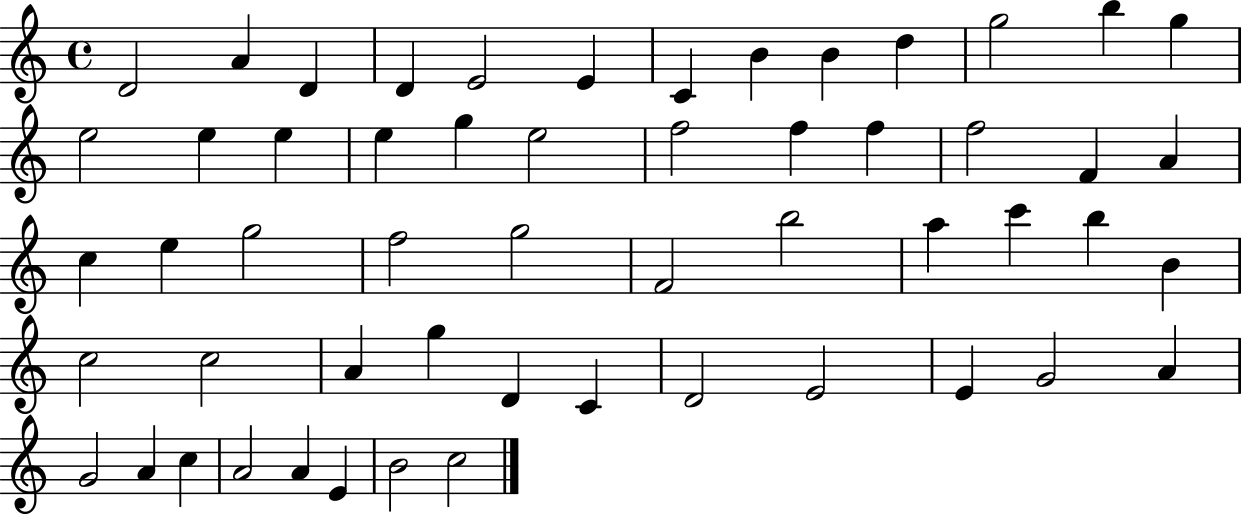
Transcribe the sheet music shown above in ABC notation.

X:1
T:
M:C
L:1/8
K:C
D4 A2 D2 | D2 E4 E2 | C2 B2 B2 d2 | g4 b2 g2 |
e4 e2 e2 | e2 g2 e4 | f4 f2 f2 | f4 F2 A2 |
c2 e2 g4 | f4 g4 | F4 b4 | a2 c'2 b2 B2 |
c4 c4 | A2 g2 D2 C2 | D4 E4 | E2 G4 A2 |
G4 A2 c2 | A4 A2 E2 | B4 c4 |]